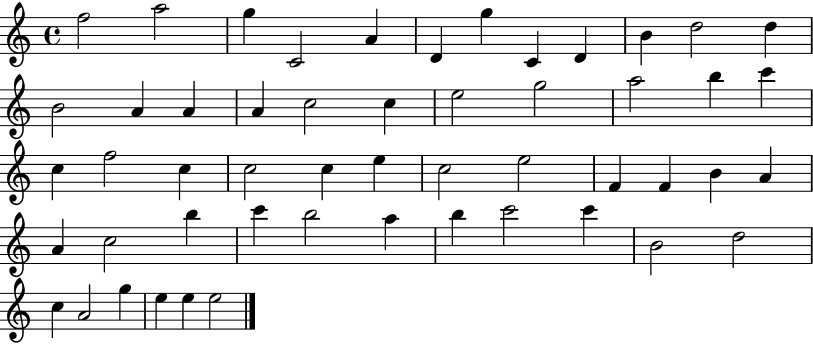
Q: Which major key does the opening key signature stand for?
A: C major